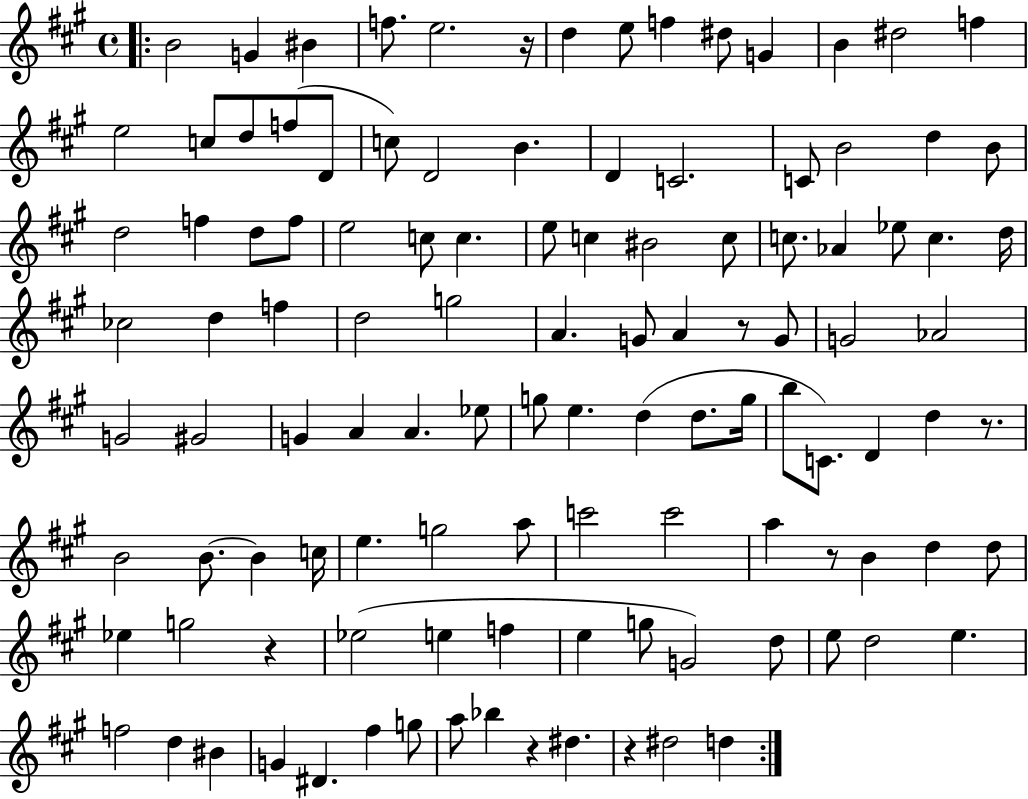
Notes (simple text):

B4/h G4/q B#4/q F5/e. E5/h. R/s D5/q E5/e F5/q D#5/e G4/q B4/q D#5/h F5/q E5/h C5/e D5/e F5/e D4/e C5/e D4/h B4/q. D4/q C4/h. C4/e B4/h D5/q B4/e D5/h F5/q D5/e F5/e E5/h C5/e C5/q. E5/e C5/q B#4/h C5/e C5/e. Ab4/q Eb5/e C5/q. D5/s Cb5/h D5/q F5/q D5/h G5/h A4/q. G4/e A4/q R/e G4/e G4/h Ab4/h G4/h G#4/h G4/q A4/q A4/q. Eb5/e G5/e E5/q. D5/q D5/e. G5/s B5/e C4/e. D4/q D5/q R/e. B4/h B4/e. B4/q C5/s E5/q. G5/h A5/e C6/h C6/h A5/q R/e B4/q D5/q D5/e Eb5/q G5/h R/q Eb5/h E5/q F5/q E5/q G5/e G4/h D5/e E5/e D5/h E5/q. F5/h D5/q B#4/q G4/q D#4/q. F#5/q G5/e A5/e Bb5/q R/q D#5/q. R/q D#5/h D5/q